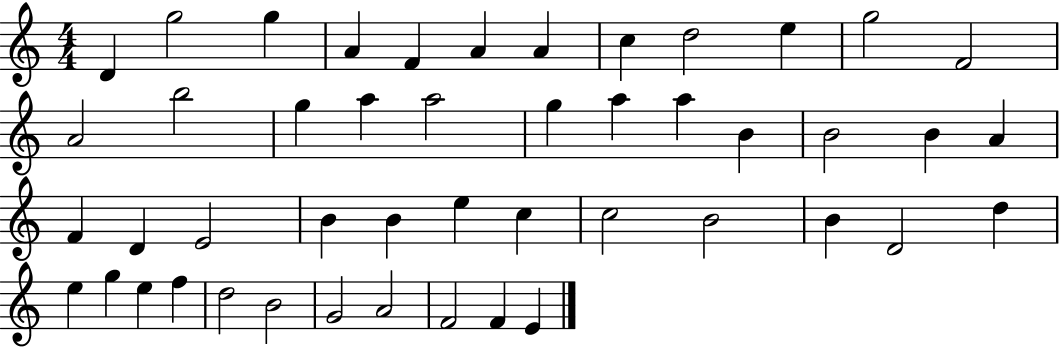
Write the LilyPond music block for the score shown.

{
  \clef treble
  \numericTimeSignature
  \time 4/4
  \key c \major
  d'4 g''2 g''4 | a'4 f'4 a'4 a'4 | c''4 d''2 e''4 | g''2 f'2 | \break a'2 b''2 | g''4 a''4 a''2 | g''4 a''4 a''4 b'4 | b'2 b'4 a'4 | \break f'4 d'4 e'2 | b'4 b'4 e''4 c''4 | c''2 b'2 | b'4 d'2 d''4 | \break e''4 g''4 e''4 f''4 | d''2 b'2 | g'2 a'2 | f'2 f'4 e'4 | \break \bar "|."
}